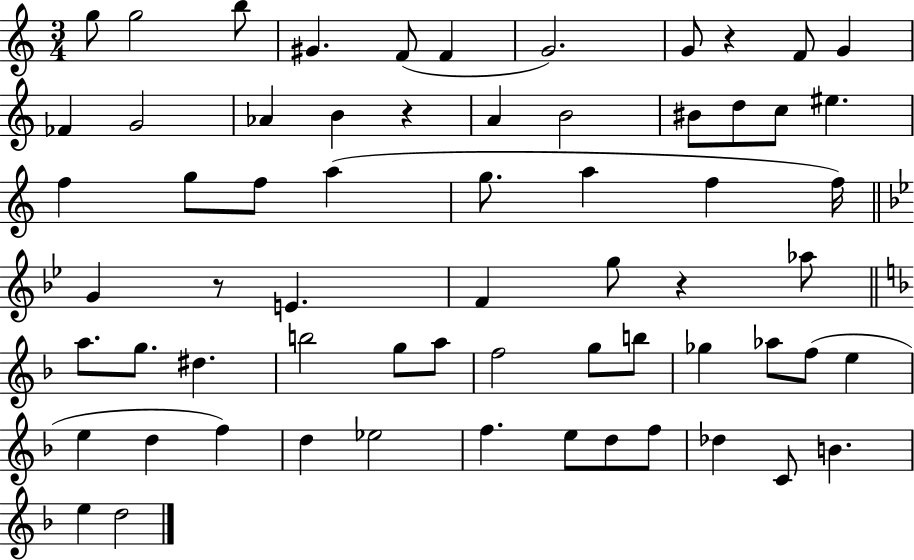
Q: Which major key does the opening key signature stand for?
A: C major